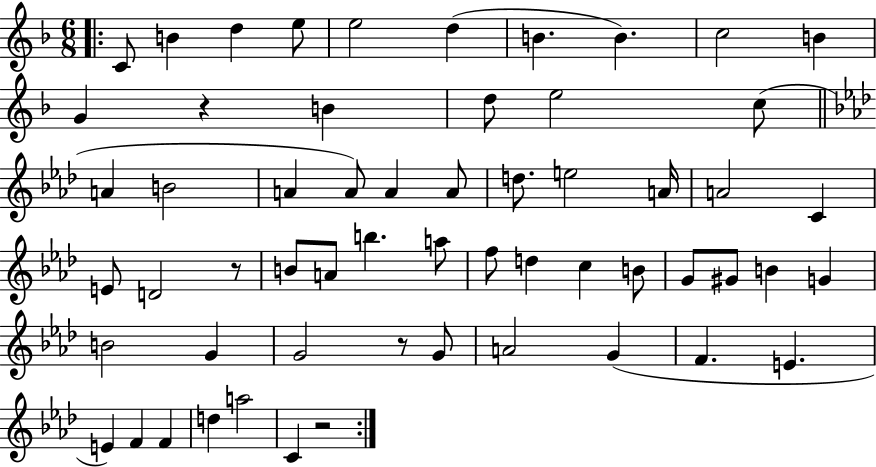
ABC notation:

X:1
T:
M:6/8
L:1/8
K:F
|: C =B2 d2 e | e4 (d2 | =B3 =B3) | c4 =B2 |
G2 z2 =B2 | d e4 (c ||
K:Ab
=A2 =B4 | =A2 =A) =A2 =A | =d3/2 =e4 =A/2 | =A4 C2 |
=E =D4 z | =B =A =b3 =a | f =d2 c2 =B | G ^G =B2 =G2 |
=B4 G2 | G4 z G | =A4 (G2 | F3 =E3 |
=E2) F2 F2 | =d2 =a4 | C2 z4 :|